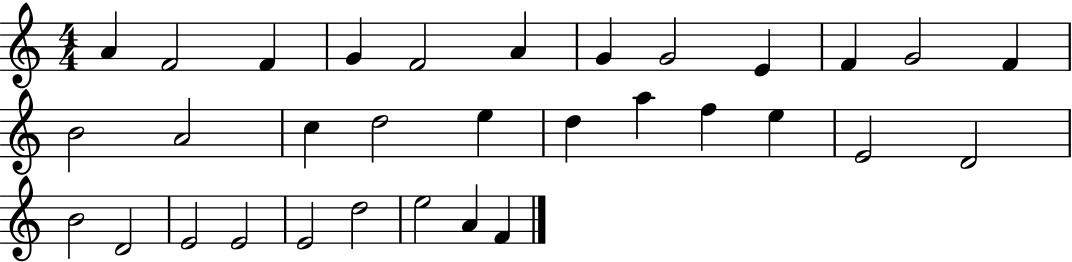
A4/q F4/h F4/q G4/q F4/h A4/q G4/q G4/h E4/q F4/q G4/h F4/q B4/h A4/h C5/q D5/h E5/q D5/q A5/q F5/q E5/q E4/h D4/h B4/h D4/h E4/h E4/h E4/h D5/h E5/h A4/q F4/q